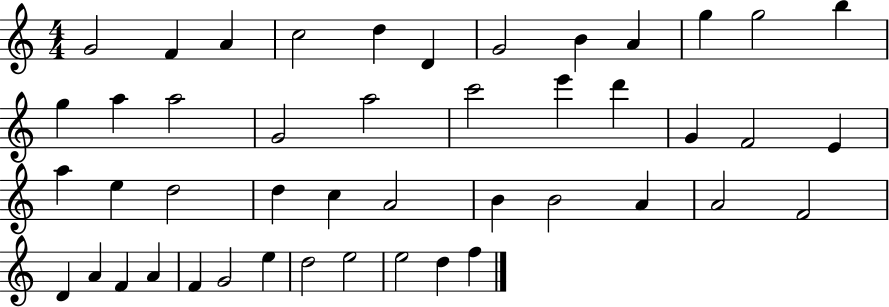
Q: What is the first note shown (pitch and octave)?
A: G4